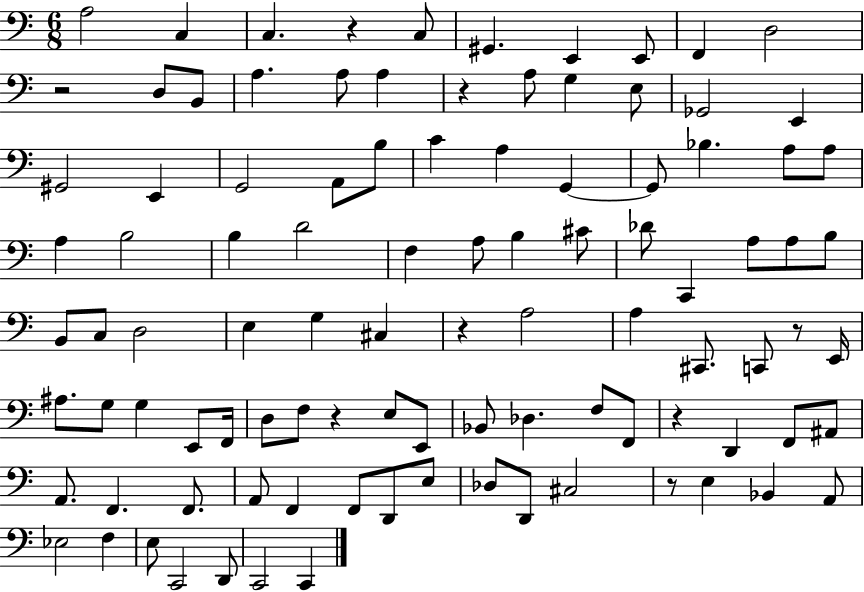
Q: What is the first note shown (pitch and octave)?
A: A3